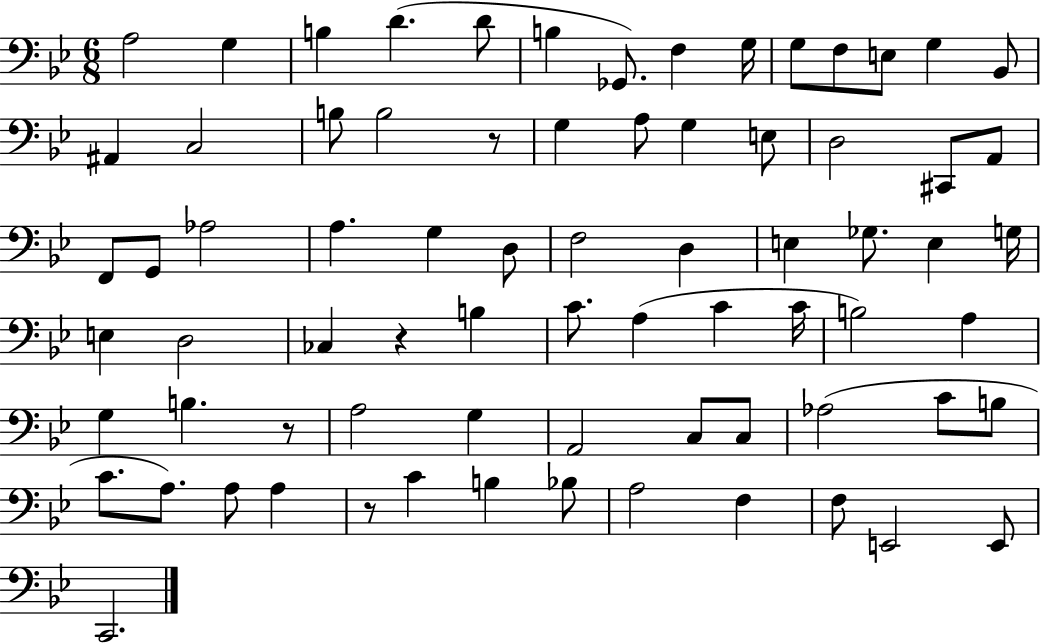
X:1
T:
M:6/8
L:1/8
K:Bb clef=bass
A,4 G,2 | =B,2 (D3 D | =B,2 _G,,3/2) F,2 =G,/2 | G, F, =E, G,2 B,, |
^A,,2 C,4 | =B, =B,4 z | G,2 A, G,2 =E, | D,4 ^C,, A,, |
F,, G,, _A,4 | A,3 G,2 D, | F,4 D,2 | =E,2 _G,3/2 =E,2 =G,/2 |
=E,2 D,4 | _C,2 z2 =B,2 | C3/2 (A,2 C2 C/2 | =B,4) A,2 |
G,2 =B,3 z | A,4 G,2 | A,,4 C, C, | (_A,4 C =B, |
C3/2 A,3/2) A, A,2 | z C2 =B,2 _B, | A,4 F,2 | F, =E,,4 =E,, |
C,,6 |]